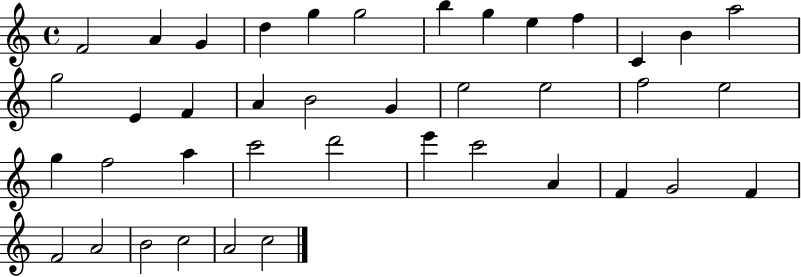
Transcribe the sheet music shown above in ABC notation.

X:1
T:
M:C
L:1/8
K:C
F4 A2 G2 | d2 g2 g4 | b2 g2 e2 f2 | C2 B2 a4 |
g4 E2 F2 | A2 B4 G2 | e4 e4 | f4 e4 |
g2 f4 a2 | c'4 d'4 | e'2 c'4 A2 | F2 G4 F2 |
F4 A4 | B4 c4 | A4 c4 |]